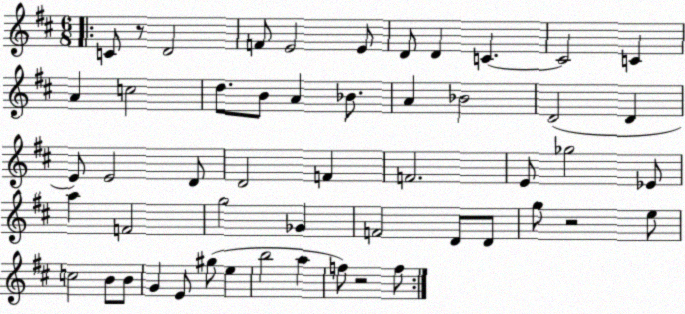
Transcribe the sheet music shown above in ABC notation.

X:1
T:
M:6/8
L:1/8
K:D
|: =C z D4 | =F E4 E | D D2 =C3- | =C4 =C2 |
A2 =c4 | d3/2 B A2 _B3/2 | A2 _B4 | (D4 D2 |
E) E4 D | D4 =F2 | =F6 | E _g4 _E |
a2 =F4 | g4 _G2 | =F4 D D | g z4 e |
=c4 B B | G2 E (^g e2 | b4 a2 | =f) z4 =f :|